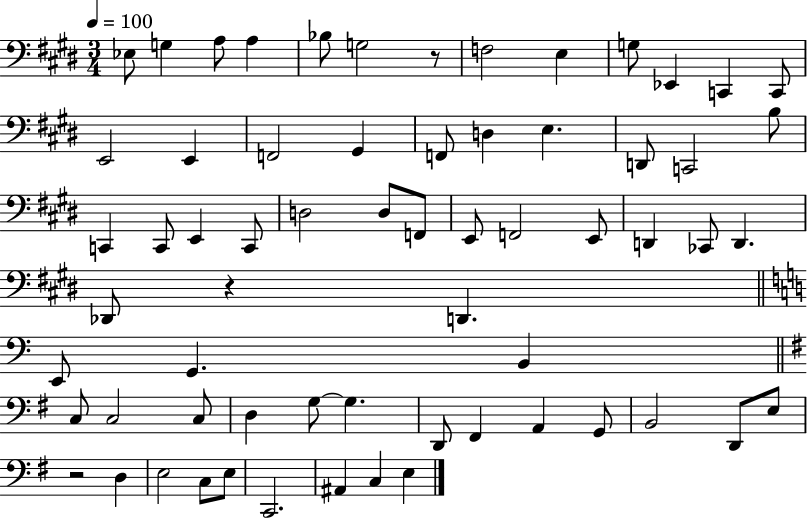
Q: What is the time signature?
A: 3/4